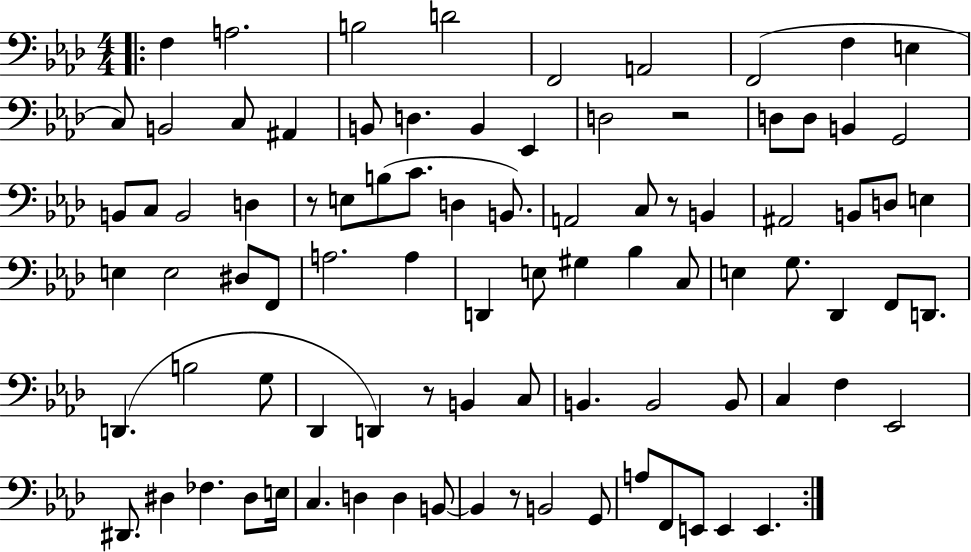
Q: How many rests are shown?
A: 5